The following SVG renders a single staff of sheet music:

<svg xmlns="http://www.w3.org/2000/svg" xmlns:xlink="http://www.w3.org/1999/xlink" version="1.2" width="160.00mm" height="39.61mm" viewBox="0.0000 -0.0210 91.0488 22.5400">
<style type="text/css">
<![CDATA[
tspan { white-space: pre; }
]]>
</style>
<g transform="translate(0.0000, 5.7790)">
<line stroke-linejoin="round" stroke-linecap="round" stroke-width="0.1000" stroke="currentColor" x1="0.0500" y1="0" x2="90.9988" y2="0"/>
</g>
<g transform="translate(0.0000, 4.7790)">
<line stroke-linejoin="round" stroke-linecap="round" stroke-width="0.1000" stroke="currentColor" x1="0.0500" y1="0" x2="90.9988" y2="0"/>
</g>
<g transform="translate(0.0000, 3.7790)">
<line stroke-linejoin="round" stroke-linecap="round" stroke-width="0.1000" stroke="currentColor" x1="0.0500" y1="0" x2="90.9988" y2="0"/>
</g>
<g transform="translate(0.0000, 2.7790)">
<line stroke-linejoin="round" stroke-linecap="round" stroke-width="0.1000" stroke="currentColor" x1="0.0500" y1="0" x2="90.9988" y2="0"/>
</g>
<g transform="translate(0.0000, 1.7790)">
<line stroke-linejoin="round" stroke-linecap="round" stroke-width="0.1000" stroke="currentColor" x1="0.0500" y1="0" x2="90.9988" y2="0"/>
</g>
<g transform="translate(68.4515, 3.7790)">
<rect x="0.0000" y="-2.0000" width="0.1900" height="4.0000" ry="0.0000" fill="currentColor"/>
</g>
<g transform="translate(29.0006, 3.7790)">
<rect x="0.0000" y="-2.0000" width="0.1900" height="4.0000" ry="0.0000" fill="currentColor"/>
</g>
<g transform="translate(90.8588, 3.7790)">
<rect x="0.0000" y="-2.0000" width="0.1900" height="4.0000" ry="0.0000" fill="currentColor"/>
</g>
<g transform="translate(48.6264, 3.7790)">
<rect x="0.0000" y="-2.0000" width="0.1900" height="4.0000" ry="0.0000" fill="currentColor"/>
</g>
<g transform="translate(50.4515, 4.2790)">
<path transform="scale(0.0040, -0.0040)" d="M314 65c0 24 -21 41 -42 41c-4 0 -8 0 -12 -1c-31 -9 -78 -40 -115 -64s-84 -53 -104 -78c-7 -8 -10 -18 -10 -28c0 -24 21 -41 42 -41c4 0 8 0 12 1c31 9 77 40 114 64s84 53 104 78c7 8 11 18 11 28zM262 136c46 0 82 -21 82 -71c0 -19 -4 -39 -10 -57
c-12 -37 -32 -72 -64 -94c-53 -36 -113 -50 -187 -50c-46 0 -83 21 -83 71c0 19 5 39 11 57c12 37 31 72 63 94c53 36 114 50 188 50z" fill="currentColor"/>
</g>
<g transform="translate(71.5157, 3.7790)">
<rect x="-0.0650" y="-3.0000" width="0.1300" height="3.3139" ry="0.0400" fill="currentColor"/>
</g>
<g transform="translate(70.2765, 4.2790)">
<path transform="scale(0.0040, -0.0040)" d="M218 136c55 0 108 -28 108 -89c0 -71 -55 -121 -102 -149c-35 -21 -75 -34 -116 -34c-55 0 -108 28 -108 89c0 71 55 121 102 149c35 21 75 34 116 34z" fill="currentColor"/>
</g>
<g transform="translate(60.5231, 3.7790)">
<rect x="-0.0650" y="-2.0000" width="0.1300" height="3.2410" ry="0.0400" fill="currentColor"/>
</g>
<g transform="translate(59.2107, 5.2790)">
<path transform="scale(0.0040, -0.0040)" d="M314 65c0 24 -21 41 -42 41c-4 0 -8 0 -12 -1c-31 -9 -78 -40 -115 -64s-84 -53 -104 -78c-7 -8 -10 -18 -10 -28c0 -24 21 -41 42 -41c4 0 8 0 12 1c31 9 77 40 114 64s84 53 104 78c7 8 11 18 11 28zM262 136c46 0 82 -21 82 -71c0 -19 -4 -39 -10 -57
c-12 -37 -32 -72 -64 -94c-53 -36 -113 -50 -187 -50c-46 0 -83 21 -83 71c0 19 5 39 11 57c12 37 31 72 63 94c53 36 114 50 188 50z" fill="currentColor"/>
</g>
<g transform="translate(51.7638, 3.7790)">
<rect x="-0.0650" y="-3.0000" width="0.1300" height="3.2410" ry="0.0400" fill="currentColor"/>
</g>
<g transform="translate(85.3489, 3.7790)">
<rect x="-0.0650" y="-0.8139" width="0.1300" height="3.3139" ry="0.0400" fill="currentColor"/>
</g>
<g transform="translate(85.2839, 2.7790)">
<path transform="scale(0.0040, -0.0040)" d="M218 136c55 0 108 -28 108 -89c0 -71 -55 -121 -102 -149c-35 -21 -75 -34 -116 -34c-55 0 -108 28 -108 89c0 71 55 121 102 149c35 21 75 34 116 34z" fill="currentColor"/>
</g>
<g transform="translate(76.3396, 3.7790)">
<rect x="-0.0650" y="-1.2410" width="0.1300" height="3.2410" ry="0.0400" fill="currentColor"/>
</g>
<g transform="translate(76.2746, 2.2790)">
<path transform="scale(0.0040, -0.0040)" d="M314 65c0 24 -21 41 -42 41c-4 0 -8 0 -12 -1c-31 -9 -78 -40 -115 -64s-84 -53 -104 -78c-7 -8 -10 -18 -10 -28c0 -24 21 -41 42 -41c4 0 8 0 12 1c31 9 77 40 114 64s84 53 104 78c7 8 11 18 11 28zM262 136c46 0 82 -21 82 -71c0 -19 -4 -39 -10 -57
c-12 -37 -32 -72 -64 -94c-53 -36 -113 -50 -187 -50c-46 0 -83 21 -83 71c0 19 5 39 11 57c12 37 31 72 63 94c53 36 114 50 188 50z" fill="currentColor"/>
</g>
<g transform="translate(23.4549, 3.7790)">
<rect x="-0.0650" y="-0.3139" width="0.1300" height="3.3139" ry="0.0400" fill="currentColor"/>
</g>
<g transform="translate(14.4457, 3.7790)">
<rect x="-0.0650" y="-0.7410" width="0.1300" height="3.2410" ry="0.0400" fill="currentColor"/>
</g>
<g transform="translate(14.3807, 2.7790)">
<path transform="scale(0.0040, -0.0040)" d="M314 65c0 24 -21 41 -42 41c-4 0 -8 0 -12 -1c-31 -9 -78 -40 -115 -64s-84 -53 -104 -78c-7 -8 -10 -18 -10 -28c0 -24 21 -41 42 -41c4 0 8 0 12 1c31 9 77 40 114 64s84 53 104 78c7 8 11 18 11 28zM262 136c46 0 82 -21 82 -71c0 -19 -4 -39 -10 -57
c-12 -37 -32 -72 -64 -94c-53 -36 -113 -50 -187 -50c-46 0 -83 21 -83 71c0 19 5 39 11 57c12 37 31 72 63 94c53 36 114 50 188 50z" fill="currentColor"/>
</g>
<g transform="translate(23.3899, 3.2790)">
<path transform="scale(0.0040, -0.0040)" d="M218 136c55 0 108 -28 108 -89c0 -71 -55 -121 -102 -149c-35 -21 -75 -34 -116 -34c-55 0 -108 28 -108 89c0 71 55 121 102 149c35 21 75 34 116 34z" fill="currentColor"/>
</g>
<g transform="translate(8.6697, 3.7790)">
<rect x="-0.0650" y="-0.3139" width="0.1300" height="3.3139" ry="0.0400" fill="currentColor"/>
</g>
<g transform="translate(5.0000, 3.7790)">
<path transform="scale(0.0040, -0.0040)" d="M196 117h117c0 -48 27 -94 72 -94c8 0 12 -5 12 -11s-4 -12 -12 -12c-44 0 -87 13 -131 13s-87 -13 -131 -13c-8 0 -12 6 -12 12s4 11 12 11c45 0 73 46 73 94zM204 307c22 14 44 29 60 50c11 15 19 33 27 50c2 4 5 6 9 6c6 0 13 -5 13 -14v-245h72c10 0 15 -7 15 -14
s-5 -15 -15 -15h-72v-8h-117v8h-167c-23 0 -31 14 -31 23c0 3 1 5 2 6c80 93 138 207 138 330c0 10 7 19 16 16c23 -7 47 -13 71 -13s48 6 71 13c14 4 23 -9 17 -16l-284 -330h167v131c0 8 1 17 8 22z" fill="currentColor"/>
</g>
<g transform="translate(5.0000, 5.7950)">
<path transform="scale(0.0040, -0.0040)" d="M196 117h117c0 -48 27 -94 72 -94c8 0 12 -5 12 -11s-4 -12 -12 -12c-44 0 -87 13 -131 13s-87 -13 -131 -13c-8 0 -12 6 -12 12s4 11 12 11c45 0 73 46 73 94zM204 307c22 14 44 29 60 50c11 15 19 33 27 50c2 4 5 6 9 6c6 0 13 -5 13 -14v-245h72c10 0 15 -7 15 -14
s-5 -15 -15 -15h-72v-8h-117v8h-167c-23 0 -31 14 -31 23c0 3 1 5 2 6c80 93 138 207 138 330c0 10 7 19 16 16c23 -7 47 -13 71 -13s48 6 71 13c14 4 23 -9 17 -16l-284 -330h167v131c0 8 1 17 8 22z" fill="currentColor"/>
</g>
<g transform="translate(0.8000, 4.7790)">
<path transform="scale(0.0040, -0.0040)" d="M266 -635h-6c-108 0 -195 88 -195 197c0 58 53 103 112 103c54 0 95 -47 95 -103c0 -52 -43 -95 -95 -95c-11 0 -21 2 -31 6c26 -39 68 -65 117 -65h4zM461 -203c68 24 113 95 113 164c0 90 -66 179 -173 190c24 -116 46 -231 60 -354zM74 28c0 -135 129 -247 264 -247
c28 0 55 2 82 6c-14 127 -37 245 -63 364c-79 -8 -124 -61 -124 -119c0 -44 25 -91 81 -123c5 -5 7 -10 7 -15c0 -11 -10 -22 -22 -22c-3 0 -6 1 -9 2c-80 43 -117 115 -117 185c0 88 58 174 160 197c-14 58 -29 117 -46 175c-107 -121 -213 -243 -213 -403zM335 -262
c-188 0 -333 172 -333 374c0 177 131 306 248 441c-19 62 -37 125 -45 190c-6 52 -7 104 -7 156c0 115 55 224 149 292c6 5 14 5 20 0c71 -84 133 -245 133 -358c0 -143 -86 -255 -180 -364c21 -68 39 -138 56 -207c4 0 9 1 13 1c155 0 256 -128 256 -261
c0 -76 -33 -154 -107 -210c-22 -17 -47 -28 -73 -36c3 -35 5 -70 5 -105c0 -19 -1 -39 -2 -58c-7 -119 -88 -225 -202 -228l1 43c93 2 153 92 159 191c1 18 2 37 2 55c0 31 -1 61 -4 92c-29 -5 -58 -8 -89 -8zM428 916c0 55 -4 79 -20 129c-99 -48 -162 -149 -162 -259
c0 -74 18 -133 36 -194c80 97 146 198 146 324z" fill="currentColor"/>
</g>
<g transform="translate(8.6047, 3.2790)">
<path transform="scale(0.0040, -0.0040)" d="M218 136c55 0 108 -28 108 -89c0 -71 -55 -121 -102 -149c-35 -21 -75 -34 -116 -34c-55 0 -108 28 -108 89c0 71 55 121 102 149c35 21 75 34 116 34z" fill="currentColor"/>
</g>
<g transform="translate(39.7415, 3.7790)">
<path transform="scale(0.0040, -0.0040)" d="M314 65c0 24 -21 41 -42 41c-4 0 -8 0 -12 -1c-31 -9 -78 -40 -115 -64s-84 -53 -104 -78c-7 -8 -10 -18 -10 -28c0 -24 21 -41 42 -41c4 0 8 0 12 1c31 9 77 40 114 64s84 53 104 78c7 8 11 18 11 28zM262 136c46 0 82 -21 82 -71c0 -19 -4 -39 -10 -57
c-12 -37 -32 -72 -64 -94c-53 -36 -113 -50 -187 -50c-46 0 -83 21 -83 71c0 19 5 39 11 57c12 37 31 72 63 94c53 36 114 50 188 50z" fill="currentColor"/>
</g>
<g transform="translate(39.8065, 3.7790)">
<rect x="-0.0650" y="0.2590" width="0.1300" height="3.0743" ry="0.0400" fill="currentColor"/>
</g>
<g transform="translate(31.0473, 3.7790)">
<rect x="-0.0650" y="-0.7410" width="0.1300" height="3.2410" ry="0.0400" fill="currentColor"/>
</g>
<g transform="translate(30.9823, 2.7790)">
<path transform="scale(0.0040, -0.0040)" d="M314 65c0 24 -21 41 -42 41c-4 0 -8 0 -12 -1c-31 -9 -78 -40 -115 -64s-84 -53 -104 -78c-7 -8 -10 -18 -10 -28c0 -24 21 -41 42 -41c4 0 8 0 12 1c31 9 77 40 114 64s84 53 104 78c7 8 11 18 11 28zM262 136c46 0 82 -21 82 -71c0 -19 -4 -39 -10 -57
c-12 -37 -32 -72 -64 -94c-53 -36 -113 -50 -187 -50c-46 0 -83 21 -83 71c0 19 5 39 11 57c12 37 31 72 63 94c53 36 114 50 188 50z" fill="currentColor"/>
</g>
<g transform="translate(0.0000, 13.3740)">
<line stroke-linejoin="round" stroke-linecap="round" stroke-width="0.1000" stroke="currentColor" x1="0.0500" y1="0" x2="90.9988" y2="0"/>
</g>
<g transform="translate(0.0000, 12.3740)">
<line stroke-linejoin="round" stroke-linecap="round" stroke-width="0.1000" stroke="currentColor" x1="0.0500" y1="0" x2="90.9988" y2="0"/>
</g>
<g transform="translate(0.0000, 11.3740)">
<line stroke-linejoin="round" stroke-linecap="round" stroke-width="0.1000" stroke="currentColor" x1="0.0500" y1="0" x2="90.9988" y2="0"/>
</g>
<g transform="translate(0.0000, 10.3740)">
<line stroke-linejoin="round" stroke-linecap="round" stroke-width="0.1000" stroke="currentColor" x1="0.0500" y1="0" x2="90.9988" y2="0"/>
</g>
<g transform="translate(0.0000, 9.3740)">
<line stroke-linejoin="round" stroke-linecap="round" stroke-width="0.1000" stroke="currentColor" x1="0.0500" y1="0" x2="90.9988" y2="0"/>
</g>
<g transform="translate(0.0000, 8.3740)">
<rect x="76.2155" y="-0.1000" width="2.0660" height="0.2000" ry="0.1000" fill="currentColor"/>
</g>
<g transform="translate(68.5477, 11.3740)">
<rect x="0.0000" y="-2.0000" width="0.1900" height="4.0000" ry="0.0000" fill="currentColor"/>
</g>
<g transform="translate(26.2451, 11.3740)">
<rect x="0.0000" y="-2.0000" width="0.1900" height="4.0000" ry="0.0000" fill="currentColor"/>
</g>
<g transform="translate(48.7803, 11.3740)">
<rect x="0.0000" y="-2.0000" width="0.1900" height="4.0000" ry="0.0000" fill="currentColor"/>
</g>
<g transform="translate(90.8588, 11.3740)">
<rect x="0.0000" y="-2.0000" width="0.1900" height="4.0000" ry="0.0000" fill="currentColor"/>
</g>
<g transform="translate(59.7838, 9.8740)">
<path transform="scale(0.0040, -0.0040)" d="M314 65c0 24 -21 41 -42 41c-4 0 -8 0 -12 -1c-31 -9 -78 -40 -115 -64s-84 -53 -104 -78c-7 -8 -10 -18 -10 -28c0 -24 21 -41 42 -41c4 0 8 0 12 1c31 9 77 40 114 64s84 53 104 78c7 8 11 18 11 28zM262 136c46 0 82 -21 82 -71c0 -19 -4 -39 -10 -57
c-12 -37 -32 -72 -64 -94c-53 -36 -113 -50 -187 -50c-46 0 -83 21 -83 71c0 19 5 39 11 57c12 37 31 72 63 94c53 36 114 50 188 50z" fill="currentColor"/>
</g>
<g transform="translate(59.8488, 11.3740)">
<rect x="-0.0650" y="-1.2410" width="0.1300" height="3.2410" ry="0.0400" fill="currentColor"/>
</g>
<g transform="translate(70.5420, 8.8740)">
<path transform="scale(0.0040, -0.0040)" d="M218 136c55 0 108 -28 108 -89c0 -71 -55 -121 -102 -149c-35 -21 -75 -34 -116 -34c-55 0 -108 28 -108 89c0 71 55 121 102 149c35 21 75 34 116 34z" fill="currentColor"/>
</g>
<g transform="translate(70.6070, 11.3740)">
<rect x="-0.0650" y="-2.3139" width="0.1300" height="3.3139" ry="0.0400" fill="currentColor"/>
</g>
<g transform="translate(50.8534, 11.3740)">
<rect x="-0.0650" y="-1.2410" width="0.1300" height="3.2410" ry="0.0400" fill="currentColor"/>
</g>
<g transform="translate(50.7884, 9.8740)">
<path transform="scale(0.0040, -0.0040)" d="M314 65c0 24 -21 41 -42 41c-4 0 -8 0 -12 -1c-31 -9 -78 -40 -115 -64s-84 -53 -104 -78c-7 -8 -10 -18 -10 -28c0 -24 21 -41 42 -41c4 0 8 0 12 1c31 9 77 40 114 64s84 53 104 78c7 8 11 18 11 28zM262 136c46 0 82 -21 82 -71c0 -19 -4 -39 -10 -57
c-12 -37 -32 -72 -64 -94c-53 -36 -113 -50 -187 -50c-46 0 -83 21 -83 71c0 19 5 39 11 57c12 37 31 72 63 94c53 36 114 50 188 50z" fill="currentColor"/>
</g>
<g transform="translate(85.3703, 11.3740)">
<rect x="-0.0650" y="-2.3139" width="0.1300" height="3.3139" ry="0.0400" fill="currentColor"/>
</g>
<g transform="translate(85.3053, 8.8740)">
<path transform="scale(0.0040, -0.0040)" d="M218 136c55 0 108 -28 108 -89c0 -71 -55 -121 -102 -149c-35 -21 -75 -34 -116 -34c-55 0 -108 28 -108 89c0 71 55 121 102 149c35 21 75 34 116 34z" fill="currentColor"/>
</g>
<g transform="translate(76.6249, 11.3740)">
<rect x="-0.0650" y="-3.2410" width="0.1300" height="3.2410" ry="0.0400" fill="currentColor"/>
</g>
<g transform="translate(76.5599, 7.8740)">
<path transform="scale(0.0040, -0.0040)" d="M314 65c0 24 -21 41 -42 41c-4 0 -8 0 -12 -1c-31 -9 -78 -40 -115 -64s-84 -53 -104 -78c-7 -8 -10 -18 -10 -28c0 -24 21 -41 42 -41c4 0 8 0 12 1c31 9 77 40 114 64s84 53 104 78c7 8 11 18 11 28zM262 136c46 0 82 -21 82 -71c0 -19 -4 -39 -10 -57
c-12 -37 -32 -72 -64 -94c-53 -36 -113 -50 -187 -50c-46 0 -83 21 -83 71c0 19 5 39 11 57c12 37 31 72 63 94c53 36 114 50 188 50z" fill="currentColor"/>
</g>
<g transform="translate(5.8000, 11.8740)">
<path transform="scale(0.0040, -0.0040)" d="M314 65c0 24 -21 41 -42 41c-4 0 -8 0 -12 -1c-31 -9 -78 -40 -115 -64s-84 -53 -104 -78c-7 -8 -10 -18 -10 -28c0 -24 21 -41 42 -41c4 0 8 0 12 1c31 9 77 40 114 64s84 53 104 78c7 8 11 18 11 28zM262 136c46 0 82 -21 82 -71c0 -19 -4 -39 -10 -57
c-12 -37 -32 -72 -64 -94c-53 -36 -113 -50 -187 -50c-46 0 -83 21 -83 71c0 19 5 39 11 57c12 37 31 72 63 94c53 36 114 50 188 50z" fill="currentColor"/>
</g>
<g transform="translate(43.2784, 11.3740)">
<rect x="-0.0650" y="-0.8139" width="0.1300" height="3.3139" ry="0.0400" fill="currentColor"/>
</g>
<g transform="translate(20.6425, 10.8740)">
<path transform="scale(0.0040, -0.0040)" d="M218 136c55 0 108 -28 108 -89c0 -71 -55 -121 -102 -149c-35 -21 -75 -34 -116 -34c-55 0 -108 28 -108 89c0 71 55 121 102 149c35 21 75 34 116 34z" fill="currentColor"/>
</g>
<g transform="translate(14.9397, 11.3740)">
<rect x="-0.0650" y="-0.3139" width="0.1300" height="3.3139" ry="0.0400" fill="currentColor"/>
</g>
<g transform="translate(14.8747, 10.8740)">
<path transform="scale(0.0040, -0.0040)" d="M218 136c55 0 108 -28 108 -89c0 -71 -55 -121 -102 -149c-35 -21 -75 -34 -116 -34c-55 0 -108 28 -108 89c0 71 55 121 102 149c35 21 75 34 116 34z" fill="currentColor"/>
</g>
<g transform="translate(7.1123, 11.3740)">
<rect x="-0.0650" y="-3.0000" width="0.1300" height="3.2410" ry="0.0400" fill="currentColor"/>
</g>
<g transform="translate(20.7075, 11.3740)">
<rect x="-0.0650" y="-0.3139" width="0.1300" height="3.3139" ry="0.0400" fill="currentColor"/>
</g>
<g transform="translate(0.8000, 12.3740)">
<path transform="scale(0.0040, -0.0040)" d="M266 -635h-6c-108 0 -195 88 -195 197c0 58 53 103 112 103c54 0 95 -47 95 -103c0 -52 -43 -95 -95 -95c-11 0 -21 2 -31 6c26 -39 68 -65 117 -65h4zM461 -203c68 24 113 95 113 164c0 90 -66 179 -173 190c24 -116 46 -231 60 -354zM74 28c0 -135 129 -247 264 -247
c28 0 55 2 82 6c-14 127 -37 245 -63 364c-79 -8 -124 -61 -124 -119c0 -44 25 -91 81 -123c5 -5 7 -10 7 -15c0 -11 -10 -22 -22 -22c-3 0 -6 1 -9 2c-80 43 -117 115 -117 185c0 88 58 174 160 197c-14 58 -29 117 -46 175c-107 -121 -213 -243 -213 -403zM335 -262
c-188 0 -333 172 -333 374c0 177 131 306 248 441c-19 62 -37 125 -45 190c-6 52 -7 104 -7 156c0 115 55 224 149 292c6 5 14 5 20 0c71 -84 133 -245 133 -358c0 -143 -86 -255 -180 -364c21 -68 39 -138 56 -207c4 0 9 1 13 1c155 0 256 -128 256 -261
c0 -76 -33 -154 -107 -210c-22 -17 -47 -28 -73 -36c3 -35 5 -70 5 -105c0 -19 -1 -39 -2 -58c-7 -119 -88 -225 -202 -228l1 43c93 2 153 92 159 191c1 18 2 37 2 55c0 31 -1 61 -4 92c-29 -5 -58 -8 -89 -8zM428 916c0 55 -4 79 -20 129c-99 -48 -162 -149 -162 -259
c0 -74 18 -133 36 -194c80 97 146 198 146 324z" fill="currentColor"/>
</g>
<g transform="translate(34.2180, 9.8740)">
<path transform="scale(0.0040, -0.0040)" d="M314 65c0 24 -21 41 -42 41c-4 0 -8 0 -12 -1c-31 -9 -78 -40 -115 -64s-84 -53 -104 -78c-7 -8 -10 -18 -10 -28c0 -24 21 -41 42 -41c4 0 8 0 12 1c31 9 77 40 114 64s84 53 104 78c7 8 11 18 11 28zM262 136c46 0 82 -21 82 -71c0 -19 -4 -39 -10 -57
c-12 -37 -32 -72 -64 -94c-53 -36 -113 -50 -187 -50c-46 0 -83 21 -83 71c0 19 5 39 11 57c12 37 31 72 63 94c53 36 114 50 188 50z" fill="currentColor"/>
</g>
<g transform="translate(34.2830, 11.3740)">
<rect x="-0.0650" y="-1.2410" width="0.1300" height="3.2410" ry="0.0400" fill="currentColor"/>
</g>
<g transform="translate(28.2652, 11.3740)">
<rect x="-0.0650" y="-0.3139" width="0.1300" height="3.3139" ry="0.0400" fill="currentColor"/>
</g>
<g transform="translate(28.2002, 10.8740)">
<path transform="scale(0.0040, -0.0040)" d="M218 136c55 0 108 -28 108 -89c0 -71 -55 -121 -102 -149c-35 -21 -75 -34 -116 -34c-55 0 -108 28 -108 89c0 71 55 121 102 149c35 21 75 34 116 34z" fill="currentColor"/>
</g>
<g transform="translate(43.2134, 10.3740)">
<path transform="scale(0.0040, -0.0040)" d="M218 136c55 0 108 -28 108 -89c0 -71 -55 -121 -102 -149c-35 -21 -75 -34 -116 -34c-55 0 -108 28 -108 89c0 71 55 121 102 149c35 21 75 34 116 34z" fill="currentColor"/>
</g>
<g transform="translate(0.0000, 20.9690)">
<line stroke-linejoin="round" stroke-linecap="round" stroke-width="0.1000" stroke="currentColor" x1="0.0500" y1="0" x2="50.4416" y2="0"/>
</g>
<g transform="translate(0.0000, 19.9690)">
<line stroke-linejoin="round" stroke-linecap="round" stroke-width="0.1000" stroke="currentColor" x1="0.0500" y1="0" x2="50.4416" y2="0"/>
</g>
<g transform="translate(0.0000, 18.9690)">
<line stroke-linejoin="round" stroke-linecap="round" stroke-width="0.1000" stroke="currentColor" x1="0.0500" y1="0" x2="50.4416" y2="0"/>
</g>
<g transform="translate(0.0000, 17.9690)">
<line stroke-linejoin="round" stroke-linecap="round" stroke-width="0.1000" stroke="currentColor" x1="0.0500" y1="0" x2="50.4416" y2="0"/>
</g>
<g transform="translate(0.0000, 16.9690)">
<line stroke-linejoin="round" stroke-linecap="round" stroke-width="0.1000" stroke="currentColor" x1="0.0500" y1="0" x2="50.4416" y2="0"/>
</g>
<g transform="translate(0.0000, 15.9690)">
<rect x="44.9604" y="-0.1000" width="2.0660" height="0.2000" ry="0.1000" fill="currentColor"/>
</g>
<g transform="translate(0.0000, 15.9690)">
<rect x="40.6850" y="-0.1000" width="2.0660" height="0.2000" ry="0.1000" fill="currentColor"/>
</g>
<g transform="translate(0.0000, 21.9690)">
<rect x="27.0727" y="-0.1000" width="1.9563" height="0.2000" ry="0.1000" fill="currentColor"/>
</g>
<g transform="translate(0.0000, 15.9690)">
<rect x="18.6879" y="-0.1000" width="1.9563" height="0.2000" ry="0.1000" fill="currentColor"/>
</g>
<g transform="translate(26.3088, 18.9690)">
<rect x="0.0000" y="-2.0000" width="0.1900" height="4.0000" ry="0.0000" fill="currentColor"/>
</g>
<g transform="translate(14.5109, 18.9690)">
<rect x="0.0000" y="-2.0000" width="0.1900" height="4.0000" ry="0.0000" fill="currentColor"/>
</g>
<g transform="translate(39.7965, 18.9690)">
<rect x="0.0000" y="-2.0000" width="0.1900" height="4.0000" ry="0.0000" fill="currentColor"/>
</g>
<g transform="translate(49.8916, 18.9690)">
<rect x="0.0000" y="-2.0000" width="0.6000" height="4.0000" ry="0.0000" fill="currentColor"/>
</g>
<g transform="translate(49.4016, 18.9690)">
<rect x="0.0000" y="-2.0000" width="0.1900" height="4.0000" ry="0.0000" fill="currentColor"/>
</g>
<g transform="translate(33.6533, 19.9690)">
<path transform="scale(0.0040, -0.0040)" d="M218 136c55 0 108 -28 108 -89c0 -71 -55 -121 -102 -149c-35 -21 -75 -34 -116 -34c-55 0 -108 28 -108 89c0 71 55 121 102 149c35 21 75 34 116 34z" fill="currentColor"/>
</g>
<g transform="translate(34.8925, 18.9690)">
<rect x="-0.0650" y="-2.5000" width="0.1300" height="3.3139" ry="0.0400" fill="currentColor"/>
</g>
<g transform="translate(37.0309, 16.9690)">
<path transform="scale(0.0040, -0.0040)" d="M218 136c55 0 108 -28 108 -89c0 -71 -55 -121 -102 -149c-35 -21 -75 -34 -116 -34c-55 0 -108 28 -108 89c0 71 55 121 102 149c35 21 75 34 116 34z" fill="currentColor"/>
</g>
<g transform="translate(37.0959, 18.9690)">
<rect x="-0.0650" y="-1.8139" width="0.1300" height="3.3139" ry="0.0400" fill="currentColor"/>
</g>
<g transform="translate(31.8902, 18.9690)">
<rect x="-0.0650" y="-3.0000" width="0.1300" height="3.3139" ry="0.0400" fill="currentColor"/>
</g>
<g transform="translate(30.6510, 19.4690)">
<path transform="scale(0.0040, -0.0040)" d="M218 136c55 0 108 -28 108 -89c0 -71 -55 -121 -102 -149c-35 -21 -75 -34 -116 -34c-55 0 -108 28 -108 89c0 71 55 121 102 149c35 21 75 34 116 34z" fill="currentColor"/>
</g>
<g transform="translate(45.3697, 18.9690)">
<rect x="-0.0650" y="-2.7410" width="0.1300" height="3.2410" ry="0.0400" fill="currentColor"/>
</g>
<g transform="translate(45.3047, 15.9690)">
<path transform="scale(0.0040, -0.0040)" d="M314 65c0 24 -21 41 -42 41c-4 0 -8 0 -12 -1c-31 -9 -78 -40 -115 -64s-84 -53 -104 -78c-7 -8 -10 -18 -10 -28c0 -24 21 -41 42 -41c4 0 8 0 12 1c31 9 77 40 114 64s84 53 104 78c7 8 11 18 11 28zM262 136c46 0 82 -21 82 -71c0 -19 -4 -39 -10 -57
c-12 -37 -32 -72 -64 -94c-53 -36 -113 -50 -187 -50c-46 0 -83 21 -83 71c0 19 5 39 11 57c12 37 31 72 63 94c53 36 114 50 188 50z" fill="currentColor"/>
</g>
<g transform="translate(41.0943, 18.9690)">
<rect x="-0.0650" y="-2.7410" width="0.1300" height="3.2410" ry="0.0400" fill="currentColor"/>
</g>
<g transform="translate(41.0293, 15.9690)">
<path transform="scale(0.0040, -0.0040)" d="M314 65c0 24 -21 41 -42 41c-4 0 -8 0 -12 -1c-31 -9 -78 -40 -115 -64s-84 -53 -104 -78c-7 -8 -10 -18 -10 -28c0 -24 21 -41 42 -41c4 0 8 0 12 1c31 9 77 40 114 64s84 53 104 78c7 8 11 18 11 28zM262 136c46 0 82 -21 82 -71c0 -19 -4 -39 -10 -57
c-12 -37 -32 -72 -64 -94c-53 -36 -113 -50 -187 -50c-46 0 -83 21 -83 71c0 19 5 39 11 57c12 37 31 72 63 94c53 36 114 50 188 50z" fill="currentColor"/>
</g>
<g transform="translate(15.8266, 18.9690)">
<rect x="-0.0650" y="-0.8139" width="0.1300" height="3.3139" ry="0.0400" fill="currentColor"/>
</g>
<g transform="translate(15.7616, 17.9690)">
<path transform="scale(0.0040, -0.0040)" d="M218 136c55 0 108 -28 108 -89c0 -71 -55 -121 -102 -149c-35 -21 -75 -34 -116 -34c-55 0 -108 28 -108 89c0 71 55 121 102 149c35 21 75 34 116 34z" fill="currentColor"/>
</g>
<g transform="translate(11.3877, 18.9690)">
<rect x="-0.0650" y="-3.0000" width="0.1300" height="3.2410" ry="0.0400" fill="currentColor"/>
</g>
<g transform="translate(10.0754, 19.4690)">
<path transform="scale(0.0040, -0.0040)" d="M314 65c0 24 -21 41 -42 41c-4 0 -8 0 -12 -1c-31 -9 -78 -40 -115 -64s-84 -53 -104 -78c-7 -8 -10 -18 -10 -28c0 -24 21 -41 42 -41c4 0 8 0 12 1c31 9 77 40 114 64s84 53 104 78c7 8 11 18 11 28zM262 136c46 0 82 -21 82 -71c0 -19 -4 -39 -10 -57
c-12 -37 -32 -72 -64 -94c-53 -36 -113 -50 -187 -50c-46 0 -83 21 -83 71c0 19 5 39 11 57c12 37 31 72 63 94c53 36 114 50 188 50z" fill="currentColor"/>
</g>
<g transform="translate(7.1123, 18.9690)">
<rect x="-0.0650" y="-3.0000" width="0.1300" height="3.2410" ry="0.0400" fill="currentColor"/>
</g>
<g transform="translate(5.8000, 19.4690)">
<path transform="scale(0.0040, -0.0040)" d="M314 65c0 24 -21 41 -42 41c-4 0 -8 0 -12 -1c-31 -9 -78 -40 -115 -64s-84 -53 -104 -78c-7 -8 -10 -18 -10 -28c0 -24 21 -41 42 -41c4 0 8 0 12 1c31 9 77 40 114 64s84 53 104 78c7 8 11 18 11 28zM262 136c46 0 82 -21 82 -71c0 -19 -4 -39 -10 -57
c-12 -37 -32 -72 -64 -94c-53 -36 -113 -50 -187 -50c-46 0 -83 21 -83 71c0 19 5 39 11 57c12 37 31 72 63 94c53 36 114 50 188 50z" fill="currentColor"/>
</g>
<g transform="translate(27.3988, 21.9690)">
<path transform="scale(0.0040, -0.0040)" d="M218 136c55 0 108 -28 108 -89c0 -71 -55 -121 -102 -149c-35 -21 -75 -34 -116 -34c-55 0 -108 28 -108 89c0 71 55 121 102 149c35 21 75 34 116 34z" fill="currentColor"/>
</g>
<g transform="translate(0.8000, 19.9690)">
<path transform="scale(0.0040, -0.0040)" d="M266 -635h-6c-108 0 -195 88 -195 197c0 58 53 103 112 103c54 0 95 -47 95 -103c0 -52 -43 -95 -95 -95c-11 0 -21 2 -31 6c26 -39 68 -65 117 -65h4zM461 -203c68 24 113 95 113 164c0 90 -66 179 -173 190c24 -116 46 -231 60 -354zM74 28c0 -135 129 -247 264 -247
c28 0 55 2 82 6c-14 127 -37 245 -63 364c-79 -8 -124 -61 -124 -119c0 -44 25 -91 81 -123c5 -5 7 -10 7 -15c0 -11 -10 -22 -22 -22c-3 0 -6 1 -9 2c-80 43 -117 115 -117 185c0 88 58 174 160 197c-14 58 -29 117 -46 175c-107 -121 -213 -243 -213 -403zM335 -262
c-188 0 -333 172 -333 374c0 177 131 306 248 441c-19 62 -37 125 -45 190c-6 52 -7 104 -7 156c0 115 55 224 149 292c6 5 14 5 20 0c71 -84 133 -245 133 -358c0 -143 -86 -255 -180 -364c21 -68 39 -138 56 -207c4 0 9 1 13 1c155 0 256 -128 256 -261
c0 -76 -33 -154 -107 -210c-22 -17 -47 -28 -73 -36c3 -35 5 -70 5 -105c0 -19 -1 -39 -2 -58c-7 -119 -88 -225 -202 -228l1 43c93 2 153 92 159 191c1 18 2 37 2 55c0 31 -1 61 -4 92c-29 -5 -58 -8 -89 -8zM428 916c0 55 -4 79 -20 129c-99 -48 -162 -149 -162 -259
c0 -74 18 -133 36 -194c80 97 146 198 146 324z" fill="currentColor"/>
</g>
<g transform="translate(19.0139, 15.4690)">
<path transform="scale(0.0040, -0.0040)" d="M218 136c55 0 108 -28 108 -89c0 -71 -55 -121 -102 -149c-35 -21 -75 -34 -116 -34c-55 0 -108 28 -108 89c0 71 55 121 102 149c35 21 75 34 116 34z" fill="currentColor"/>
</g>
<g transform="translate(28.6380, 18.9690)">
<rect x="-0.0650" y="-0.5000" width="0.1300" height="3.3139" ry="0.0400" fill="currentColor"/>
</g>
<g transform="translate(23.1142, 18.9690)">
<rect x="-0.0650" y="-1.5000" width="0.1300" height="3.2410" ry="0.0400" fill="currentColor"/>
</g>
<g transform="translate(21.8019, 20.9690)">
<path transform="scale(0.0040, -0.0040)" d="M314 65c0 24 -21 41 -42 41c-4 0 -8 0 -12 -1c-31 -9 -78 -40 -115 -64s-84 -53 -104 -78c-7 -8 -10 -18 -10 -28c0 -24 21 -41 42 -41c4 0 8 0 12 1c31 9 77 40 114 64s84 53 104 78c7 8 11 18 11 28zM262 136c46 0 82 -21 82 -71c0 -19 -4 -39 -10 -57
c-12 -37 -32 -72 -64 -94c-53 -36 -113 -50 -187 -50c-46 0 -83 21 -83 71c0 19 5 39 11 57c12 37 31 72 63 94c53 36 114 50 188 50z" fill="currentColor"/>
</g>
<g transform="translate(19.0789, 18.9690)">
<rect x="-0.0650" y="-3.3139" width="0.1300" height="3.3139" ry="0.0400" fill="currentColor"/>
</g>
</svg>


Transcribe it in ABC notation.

X:1
T:
M:4/4
L:1/8
K:C
c2 d4 c2 | d4 B4 | A4 F4 | A2 e4 d2 |
A4 c2 c2 | c2 e4 d2 | e4 e4 | g2 b4 g2 |
A4 A4 | d2 b2 E4 | C2 A2 G2 f2 | a4 a4 |]